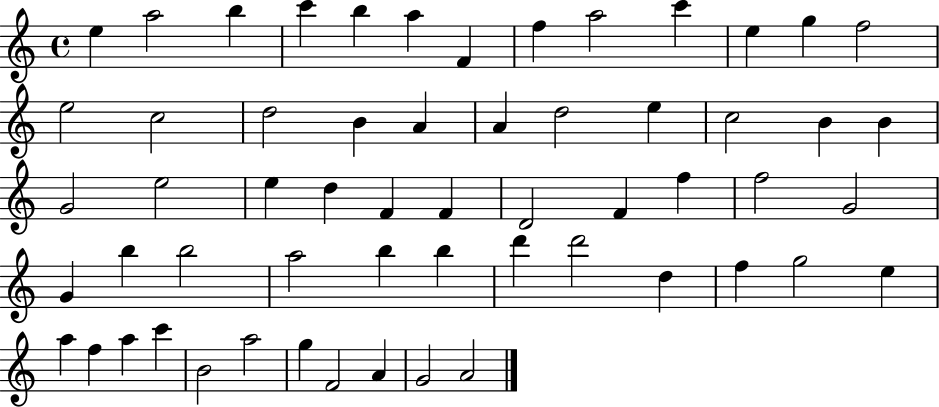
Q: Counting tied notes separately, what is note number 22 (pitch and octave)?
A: C5